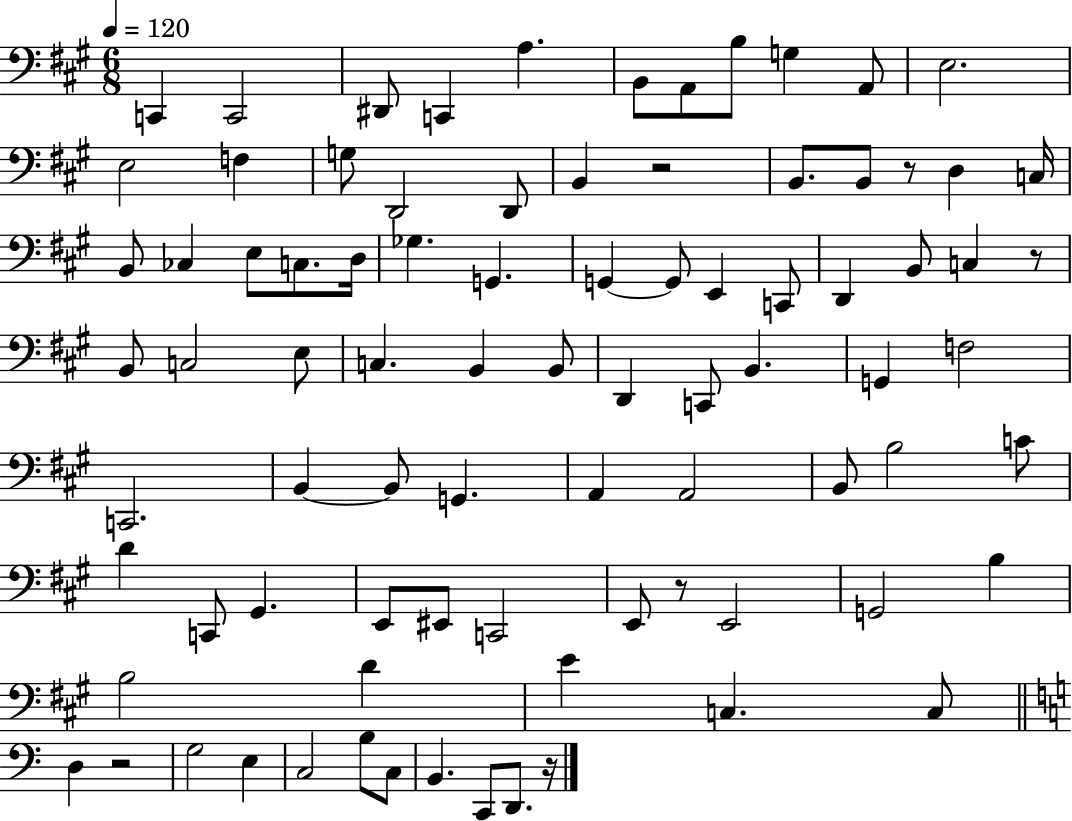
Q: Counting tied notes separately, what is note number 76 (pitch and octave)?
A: C3